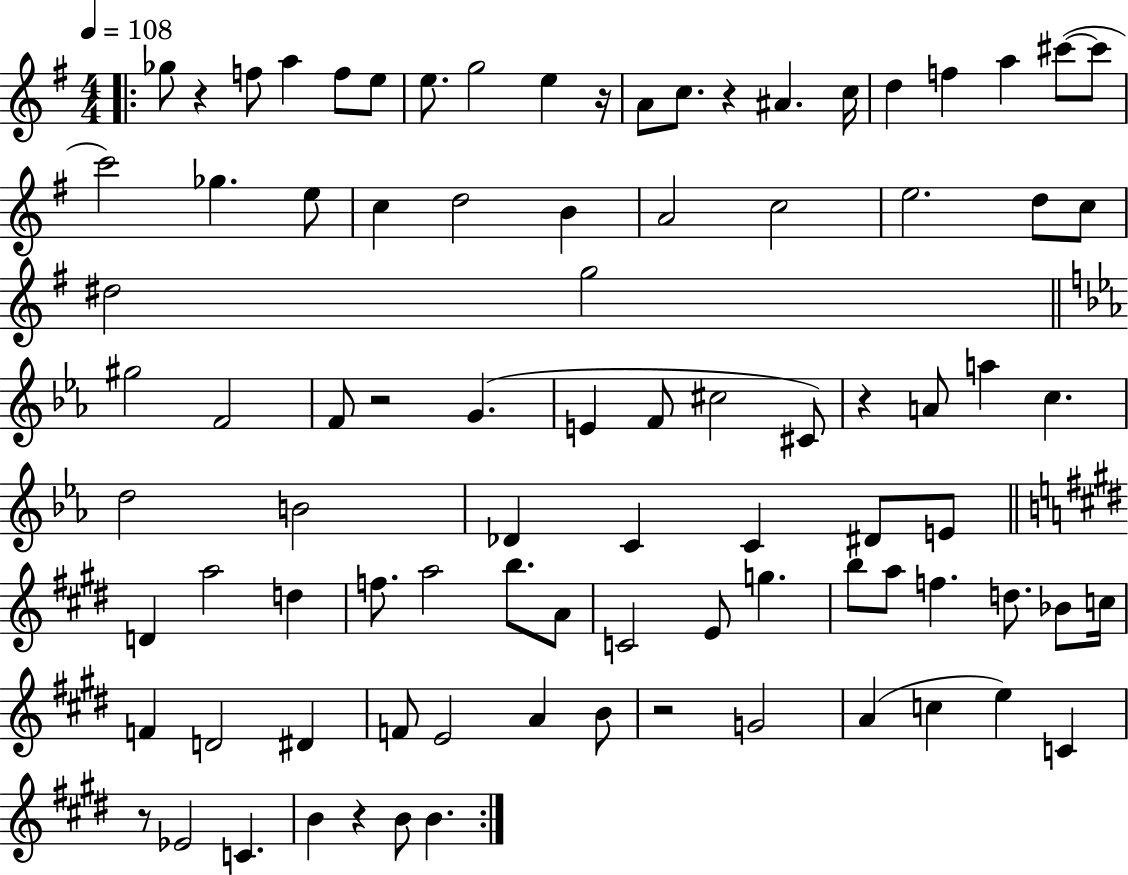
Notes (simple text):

Gb5/e R/q F5/e A5/q F5/e E5/e E5/e. G5/h E5/q R/s A4/e C5/e. R/q A#4/q. C5/s D5/q F5/q A5/q C#6/e C#6/e C6/h Gb5/q. E5/e C5/q D5/h B4/q A4/h C5/h E5/h. D5/e C5/e D#5/h G5/h G#5/h F4/h F4/e R/h G4/q. E4/q F4/e C#5/h C#4/e R/q A4/e A5/q C5/q. D5/h B4/h Db4/q C4/q C4/q D#4/e E4/e D4/q A5/h D5/q F5/e. A5/h B5/e. A4/e C4/h E4/e G5/q. B5/e A5/e F5/q. D5/e. Bb4/e C5/s F4/q D4/h D#4/q F4/e E4/h A4/q B4/e R/h G4/h A4/q C5/q E5/q C4/q R/e Eb4/h C4/q. B4/q R/q B4/e B4/q.